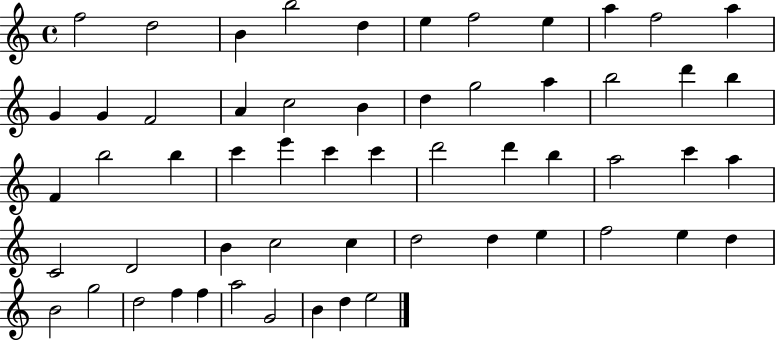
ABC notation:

X:1
T:
M:C
L:1/8
K:C
f4 d4 | B2 b4 d2 | e2 f4 e2 | a2 f4 a2 |
G2 G2 F4 | A2 c4 B2 | d2 g4 a2 | b4 d'2 b2 |
F2 b4 b2 | c'2 e'2 c'2 c'2 | d'4 d'2 b2 | a4 c'2 a2 |
C4 D4 | B2 c4 c2 | d4 d2 e2 | f4 e2 d2 |
B4 g4 | d4 f2 f2 | a4 G4 | B2 d2 e4 |]